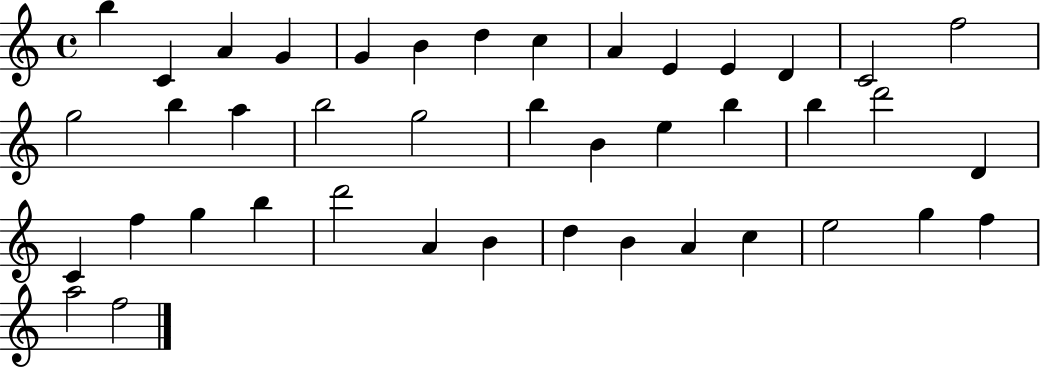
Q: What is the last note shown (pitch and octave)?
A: F5